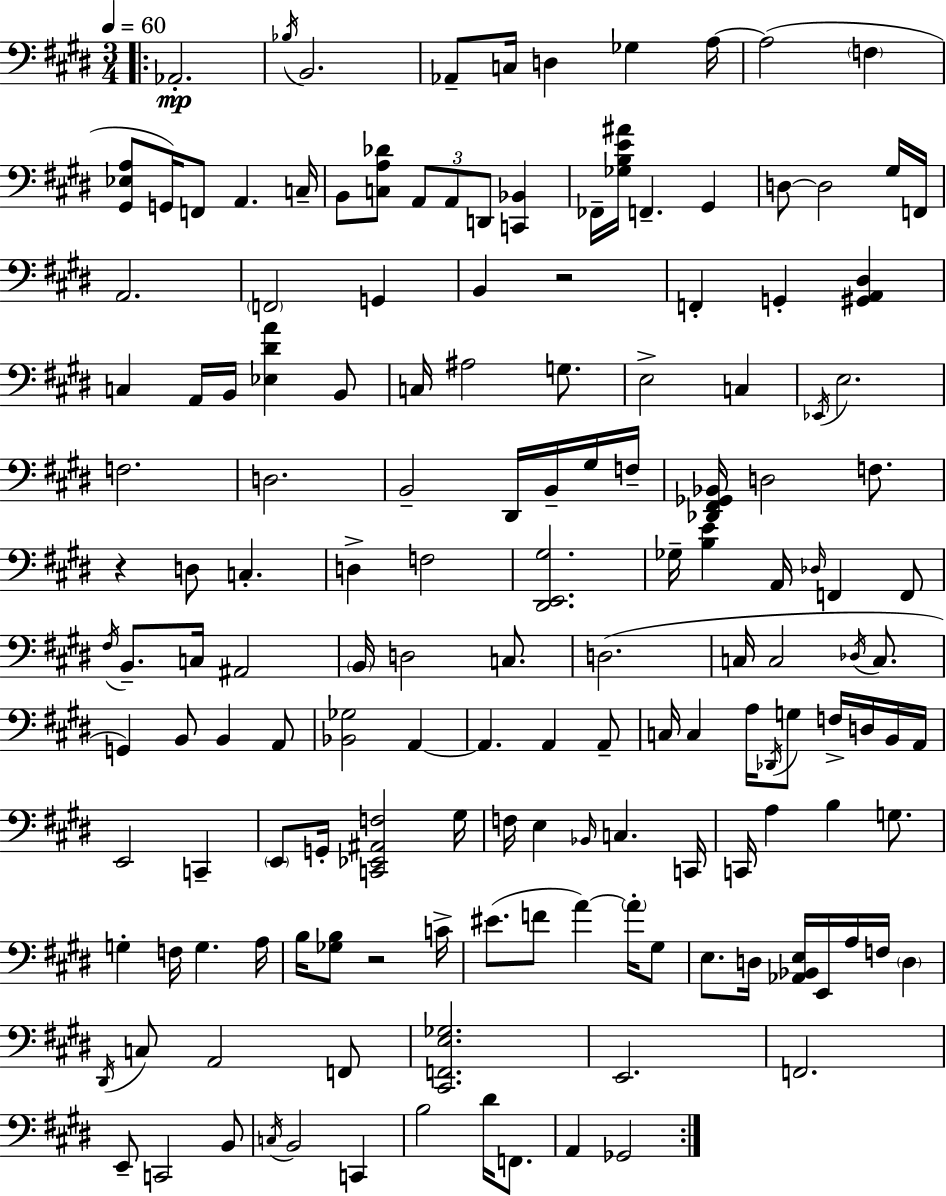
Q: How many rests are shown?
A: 3